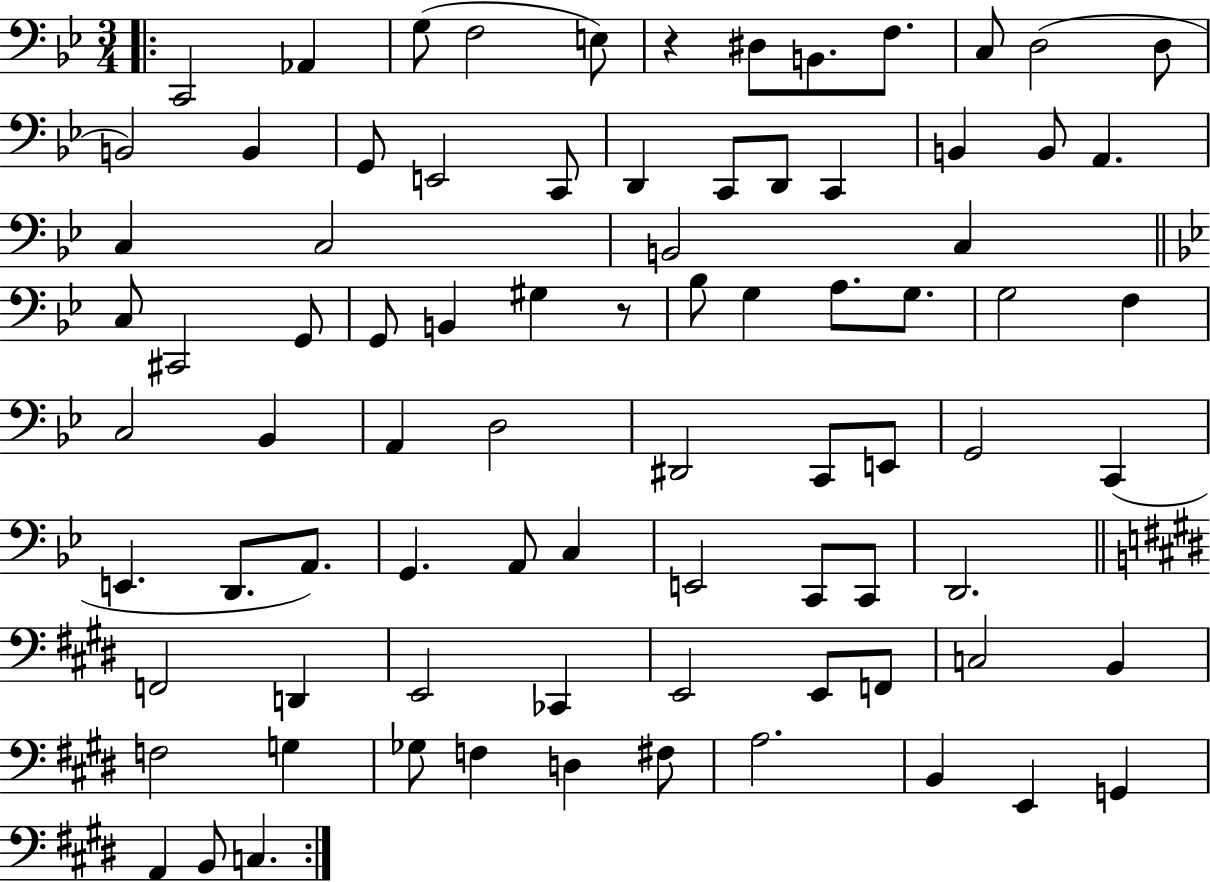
X:1
T:
M:3/4
L:1/8
K:Bb clef=bass
|: C,,4 _A,,2 | (G, F,4 =E,) | z2 ^D, =B,,3/2 F,3/2 | C, (D,4 D, |
=B,,4) =B,,2 | G,, =E,,4 C,, | D,,2 C,, D,, C,,2 | =B,,2 =B,, A,,3 |
C,2 C,4 | =B,,4 C,2 ||
K:Bb clef=bass
C, ^C,,4 G,, | G,, =B,,2 ^G,2 z | B, G,2 A,3/2 G,3/2 | G,4 F,2 |
C,4 B,,2 | A,,2 D,4 | ^D,,4 C,, =E,, | G,,4 (C,,2 |
=E,,3 D,,3/2 A,,3/2) | G,,3 A,, C,2 | =E,,4 C,, C,, | D,,6 ||
K:E clef=bass
=F,,4 =D,,2 | E,,4 _C,,2 | E,,4 E,, =F,, | =C,4 B,,2 |
=F,4 =G,2 | _G, =F,2 =D,2 ^F, | A,6 | B,,2 E,,2 =G,,2 |
A,,2 B,, =C,3 :|